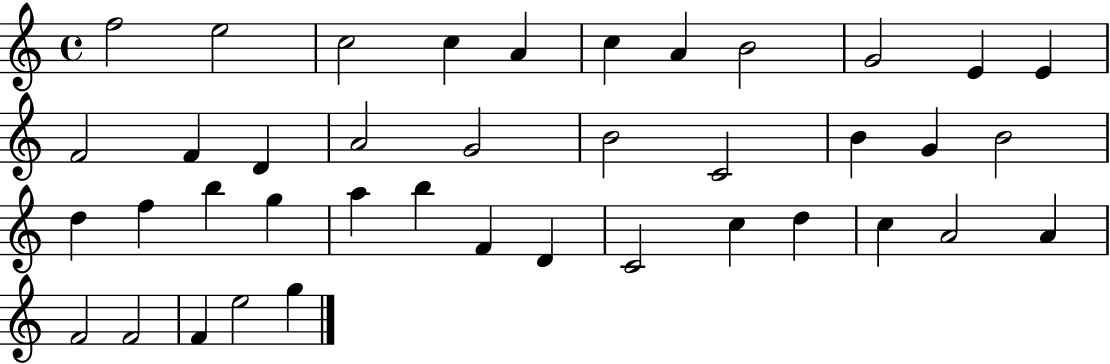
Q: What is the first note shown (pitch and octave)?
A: F5